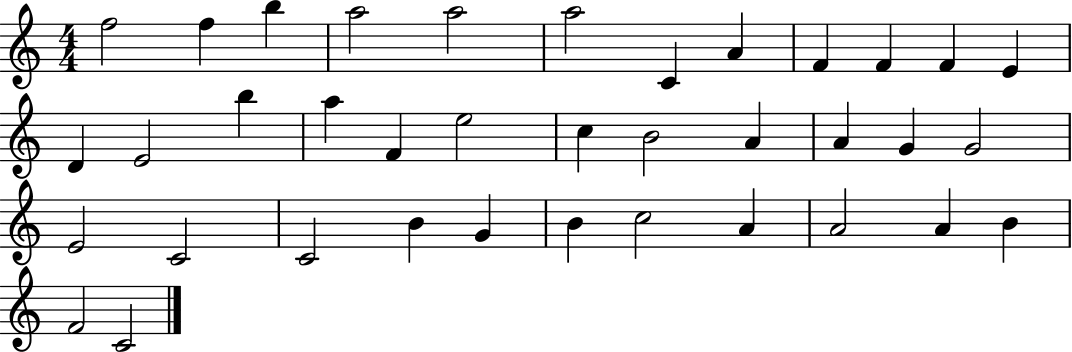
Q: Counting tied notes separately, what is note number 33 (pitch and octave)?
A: A4